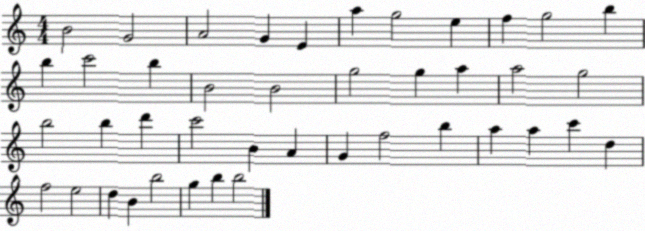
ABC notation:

X:1
T:
M:4/4
L:1/8
K:C
B4 G4 | A4 G2 E2 | a2 g4 e2 | f2 g4 b2 |
b2 c'4 b2 | B4 B4 | g4 g2 a2 | a4 g4 |
b4 b2 d'2 | c'4 B2 A2 | G2 f4 b2 | a2 a2 c'2 d2 |
f4 e4 | d2 B2 b4 | g2 b2 b4 |]